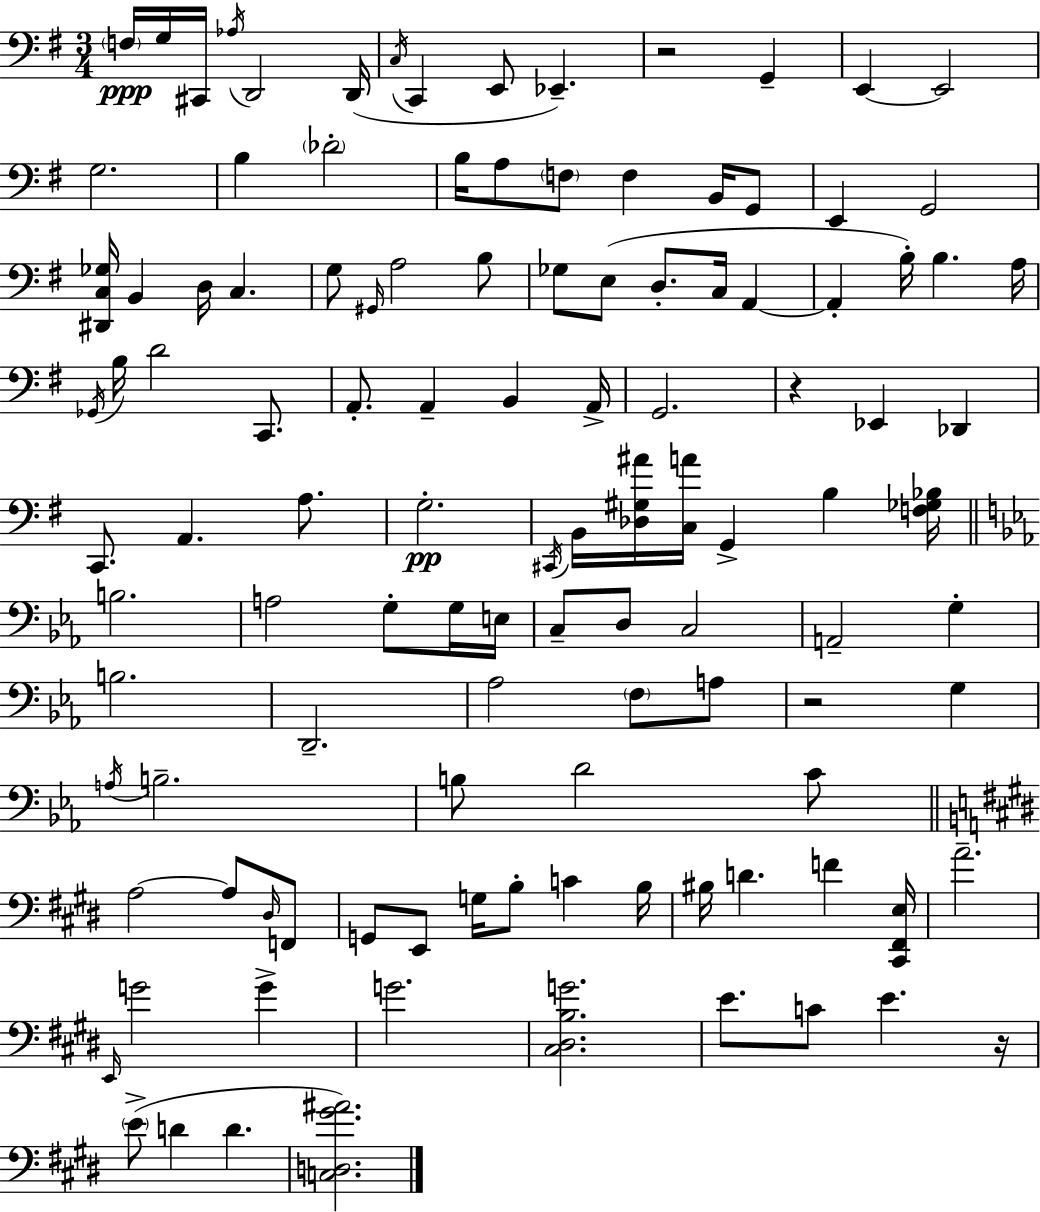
{
  \clef bass
  \numericTimeSignature
  \time 3/4
  \key e \minor
  \parenthesize f16\ppp g16 cis,16 \acciaccatura { aes16 } d,2 d,16( | \acciaccatura { c16 } c,4 e,8 ees,4.--) | r2 g,4-- | e,4~ e,2 | \break g2. | b4 \parenthesize des'2-. | b16 a8 \parenthesize f8 f4 b,16 g,8 | e,4 g,2 | \break <dis, c ges>16 b,4 d16 c4. | g8 \grace { gis,16 } a2 b8 | ges8 e8( d8.-. c16 a,4~ | a,4-. b16-.) b4. a16 | \break \acciaccatura { ges,16 } b16 d'2 c,8. | a,8.-. a,4-- b,4 a,16-> | g,2. | r4 ees,4 des,4 | \break c,8. a,4. a8. | g2.-.\pp | \acciaccatura { cis,16 } b,16 <des gis ais'>16 <c a'>16 g,4-> b4 <f ges bes>16 | \bar "||" \break \key c \minor b2. | a2 g8-. g16 e16 | c8-- d8 c2 | a,2-- g4-. | \break b2. | d,2.-- | aes2 \parenthesize f8 a8 | r2 g4 | \break \acciaccatura { a16 } b2.-- | b8 d'2 c'8 | \bar "||" \break \key e \major a2~ a8 \grace { dis16 } f,8 | g,8 e,8 g16 b8-. c'4 b16 | bis16 d'4. f'4 <cis, fis, e>16 | a'2.-- | \break \grace { e,16 } g'2 g'4-> | g'2. | <cis dis b g'>2. | e'8. c'8 e'4. r16 | \break \parenthesize e'8->( d'4 d'4. | <c d gis' ais'>2.) | \bar "|."
}